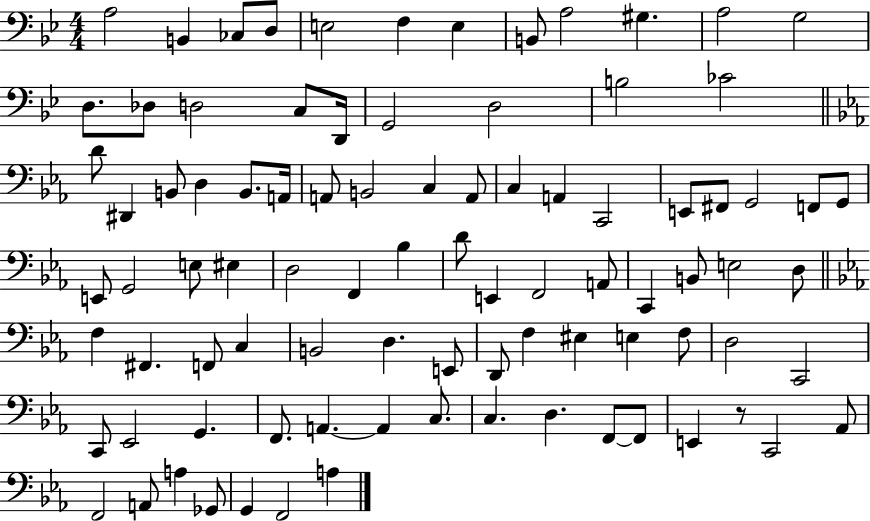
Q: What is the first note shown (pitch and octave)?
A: A3